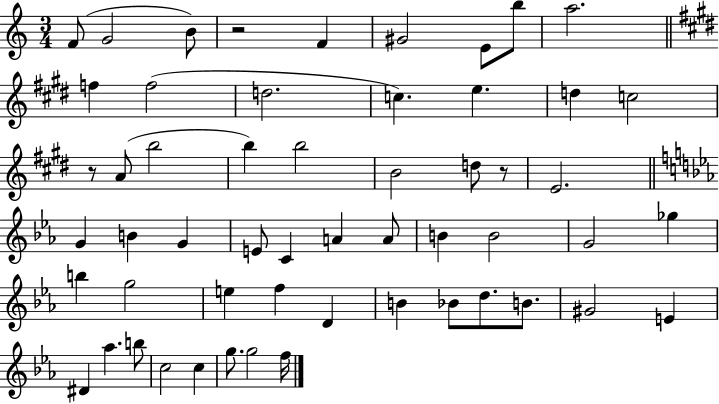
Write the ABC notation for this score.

X:1
T:
M:3/4
L:1/8
K:C
(F G4 B) | z4 F2 | ^G4 E b | a6 ||
K:E
=f2 (=f4 | =d6 | =c3) e3 | =d2 =c4 |
z (A b4 | b2) b4 | B4 =d z | E6 ||
K:Eb
G2 =B2 G2 | =E C2 =A2 =A | =B2 =B4 | G4 _g2 |
=b2 g4 | =e2 f2 D2 | =B2 _B d3/2 =B3/2 | ^G4 =E2 |
^D2 a3 =b | c4 c2 | g3/2 g4 f/2 |]